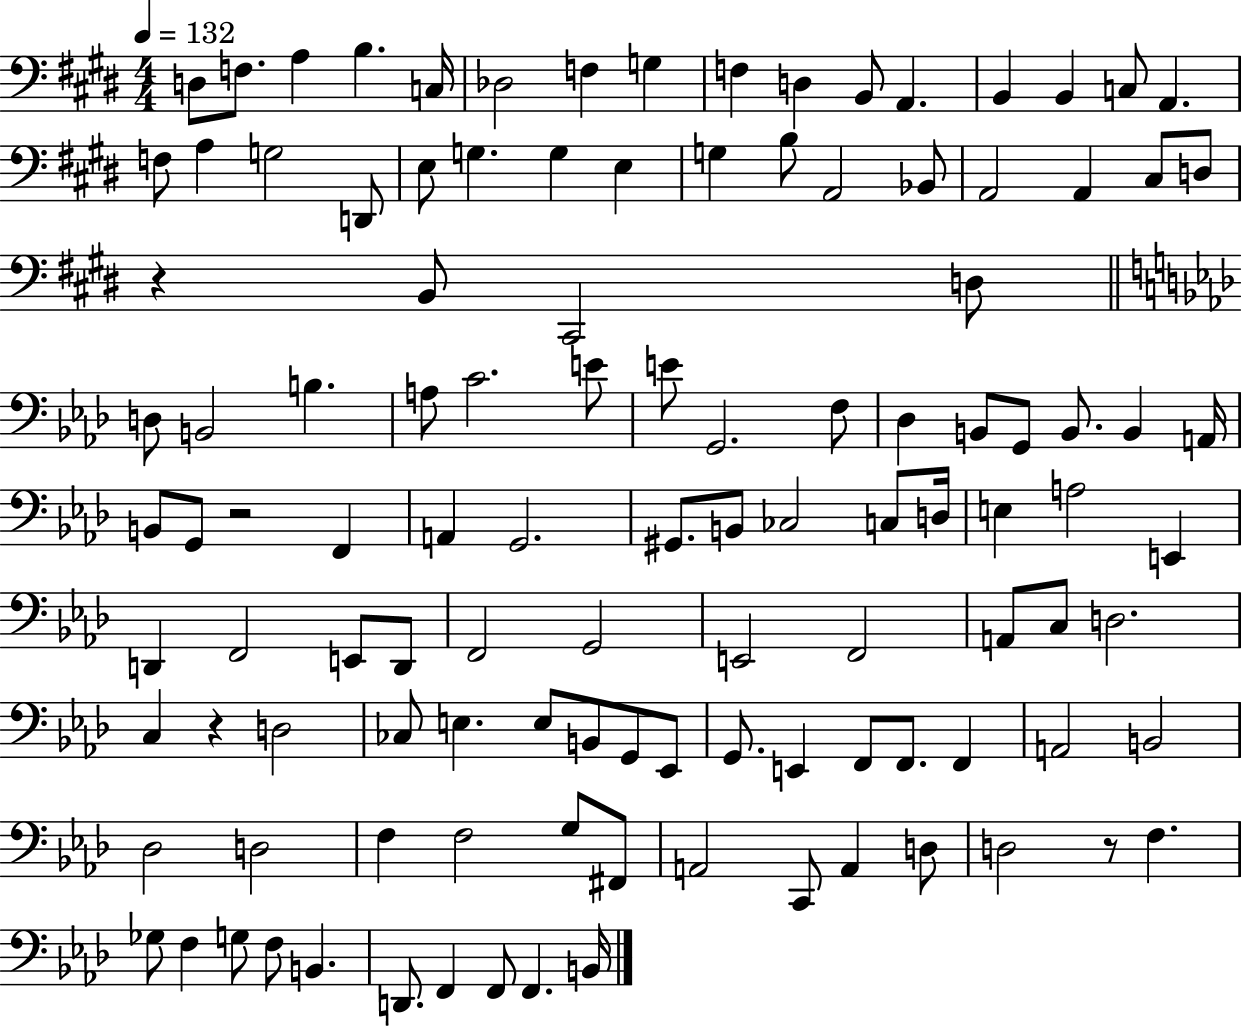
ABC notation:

X:1
T:
M:4/4
L:1/8
Q:1/4=132
K:E clef=bass
=D, =F,3/2 A,2 B,3 =C,/2 | _D,4 =F,2 =G,2 | =F,2 =D,2 B,, A,,3 | B,,2 B,,2 =C, A,,3 |
=F, A,2 =G,4 =D,, | E, =G,3 =G,2 E,2 | =G,2 B, A,,4 _B,, | A,,4 A,,2 C, =D, |
z2 B,, C,,4 =D, ||
K:Ab clef=bass
=D, =B,,4 =B,3 | =A, C6 =E | =E G,,6 F, | D,2 =B,, G,, =B,,3/2 =B,,2 =A,,/2 |
=B,, G,, z4 F,,2 | =A,,2 G,,6 | ^G,,3/2 =B,, _C,4 =C, =D,/2 | =E,2 =A,4 =E,,2 |
=D,,2 F,,4 =E,, =D,, | F,,4 G,,4 | =E,,4 F,,4 | =A,, C, =D,6 |
C,2 z2 =D,4 | _C, =E,3 =E, =B,, G,, _E,, | G,,3/2 =E,,2 F,, F,,3/2 F,,2 | =A,,4 =B,,4 |
D,4 =D,4 | F,2 F,4 G, ^F,, | =A,,4 C,, =A,,2 =D, | =D,4 z F,3 |
_G, F,2 =G, F, =B,,3 | =D,,3/2 F,,2 F,, F,,3 =B,,/2 |]